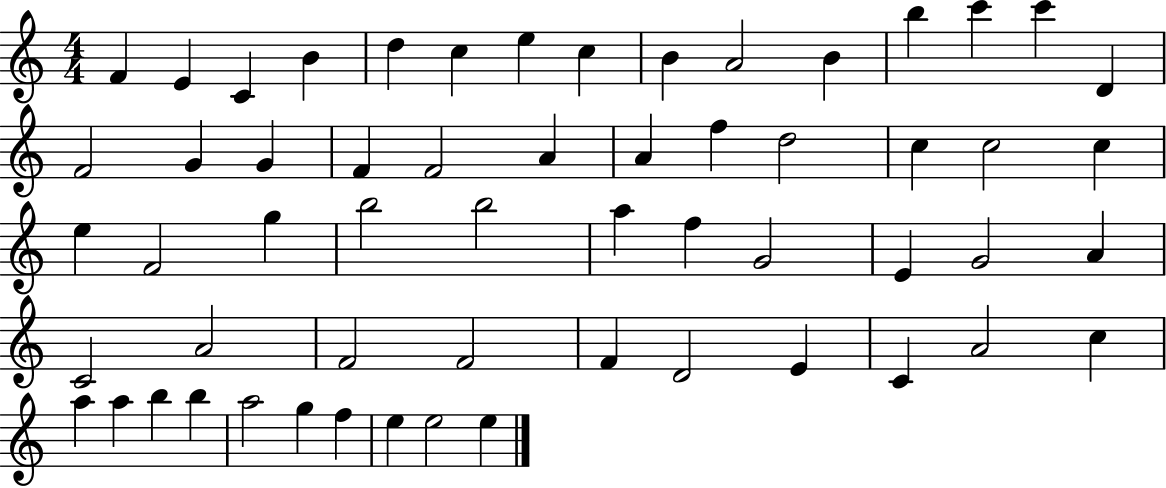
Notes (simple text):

F4/q E4/q C4/q B4/q D5/q C5/q E5/q C5/q B4/q A4/h B4/q B5/q C6/q C6/q D4/q F4/h G4/q G4/q F4/q F4/h A4/q A4/q F5/q D5/h C5/q C5/h C5/q E5/q F4/h G5/q B5/h B5/h A5/q F5/q G4/h E4/q G4/h A4/q C4/h A4/h F4/h F4/h F4/q D4/h E4/q C4/q A4/h C5/q A5/q A5/q B5/q B5/q A5/h G5/q F5/q E5/q E5/h E5/q